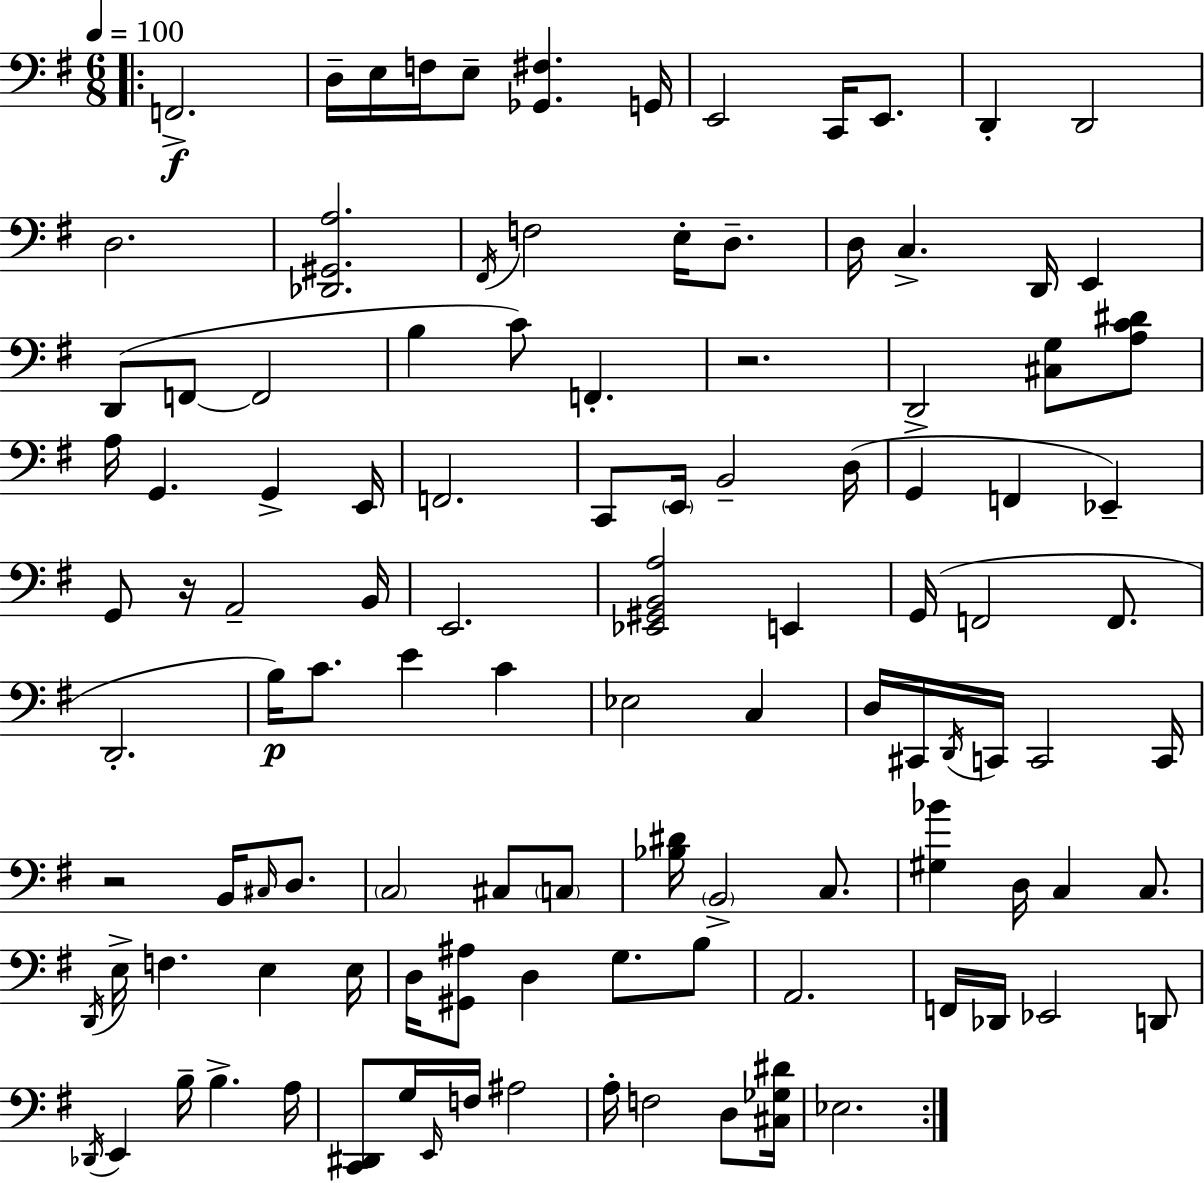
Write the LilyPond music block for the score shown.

{
  \clef bass
  \numericTimeSignature
  \time 6/8
  \key g \major
  \tempo 4 = 100
  \repeat volta 2 { \bar ".|:" f,2.->\f | d16-- e16 f16 e8-- <ges, fis>4. g,16 | e,2 c,16 e,8. | d,4-. d,2 | \break d2. | <des, gis, a>2. | \acciaccatura { fis,16 } f2 e16-. d8.-- | d16 c4.-> d,16 e,4 | \break d,8( f,8~ f,2 | b4 c'8) f,4.-. | r2. | d,2-> <cis g>8 <a c' dis'>8 | \break a16 g,4. g,4-> e,16 | f,2. | c,8 \parenthesize e,16 b,2-- d16( | g,4 f,4 ees,4--) | \break g,8 r16 a,2-- b,16 | e,2. | <ees, gis, b, a>2 e,4 | g,16( f,2 f,8. | \break d,2.-. | b16\p) c'8. e'4 c'4 | ees2 c4 | d16 cis,16 \acciaccatura { d,16 } c,16 c,2 c,16 | \break r2 b,16 \grace { cis16 } d8. | \parenthesize c2 cis8 \parenthesize c8 | <bes dis'>16 \parenthesize b,2-> c8. | <gis bes'>4 d16 c4 c8. | \break \acciaccatura { d,16 } e16-> f4. e4 e16 | d16 <gis, ais>8 d4 g8. b8 | a,2. | f,16 des,16 ees,2 d,8 | \break \acciaccatura { des,16 } e,4 b16-- b4.-> a16 | <c, dis,>8 g16 \grace { e,16 } f16 ais2 | a16-. f2 d8 <cis ges dis'>16 | ees2. | \break }
}